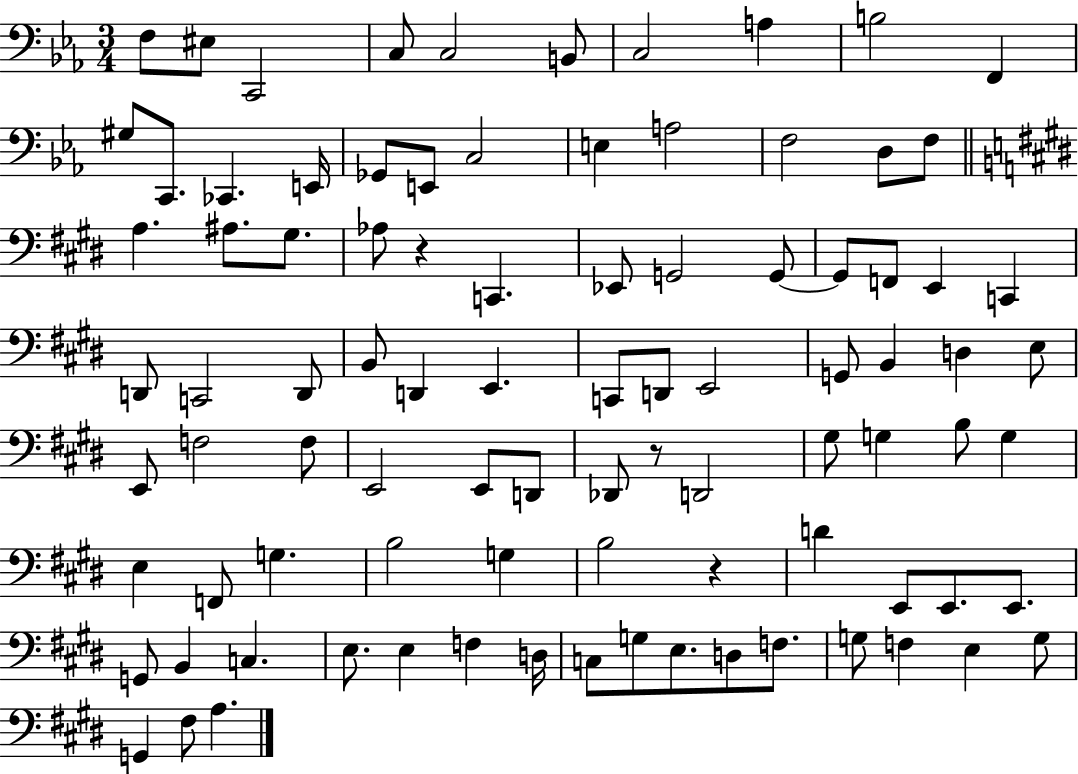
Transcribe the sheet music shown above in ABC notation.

X:1
T:
M:3/4
L:1/8
K:Eb clef=bass
F, ^E, C,,4 | C, C,4 =B,, | C,4 =A,2 | =B,4 F,,2 |
^G, C,,3/2 _C,,3 =E,,/2 | _G,, =E,, C,4 | =E,2 =A,4 | F,4 D, F, ||
K:E clef=bass
A,3 ^A,3/2 G,3/2 | _A, z2 =C,,3 | _E,, =G,,4 =G,,- | =G,, =F,, E,,2 =C,,2 |
=D,, =C,,4 =D,, | B,, =D,,2 E,,3 | =C,, =D,, E,,4 | =G,, B,,2 =D,2 E, |
E,, =F,4 =F, | E,,4 E,, =D,, | _D,, z =D,,4 | G, =G,2 B, =G,2 |
E,2 =F,, =G,3 | B,4 =G,2 | B,4 z2 | =D2 E,, E,,3/2 E,,3/2 |
=G,, B,,2 =C,3 | E,3/2 E,2 =F,2 =D,/2 | =C, =G, E,3/2 =D, =F,3/2 | =G, =F,2 E,2 =G, |
=G,,2 F, A,3 |]